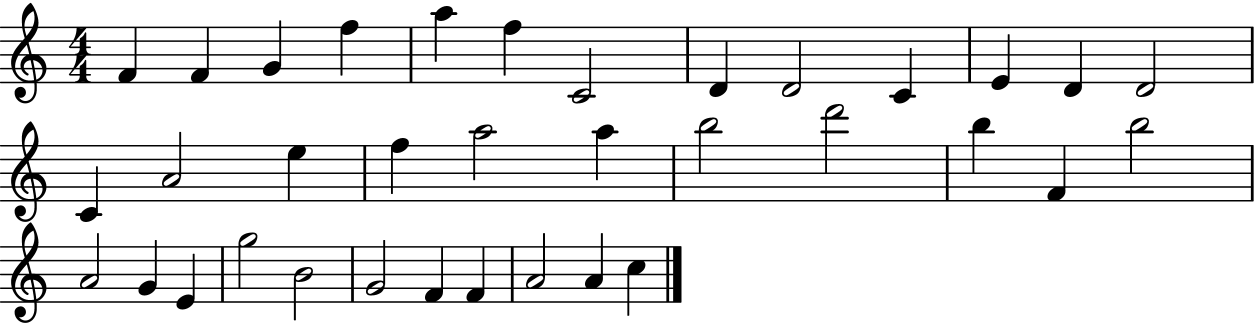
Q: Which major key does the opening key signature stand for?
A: C major